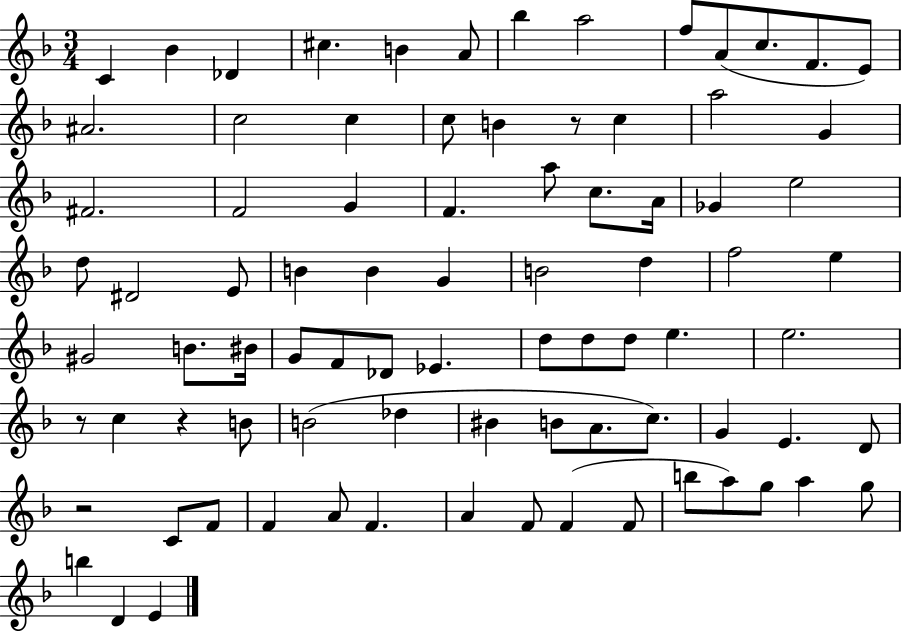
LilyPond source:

{
  \clef treble
  \numericTimeSignature
  \time 3/4
  \key f \major
  c'4 bes'4 des'4 | cis''4. b'4 a'8 | bes''4 a''2 | f''8 a'8( c''8. f'8. e'8) | \break ais'2. | c''2 c''4 | c''8 b'4 r8 c''4 | a''2 g'4 | \break fis'2. | f'2 g'4 | f'4. a''8 c''8. a'16 | ges'4 e''2 | \break d''8 dis'2 e'8 | b'4 b'4 g'4 | b'2 d''4 | f''2 e''4 | \break gis'2 b'8. bis'16 | g'8 f'8 des'8 ees'4. | d''8 d''8 d''8 e''4. | e''2. | \break r8 c''4 r4 b'8 | b'2( des''4 | bis'4 b'8 a'8. c''8.) | g'4 e'4. d'8 | \break r2 c'8 f'8 | f'4 a'8 f'4. | a'4 f'8 f'4( f'8 | b''8 a''8) g''8 a''4 g''8 | \break b''4 d'4 e'4 | \bar "|."
}